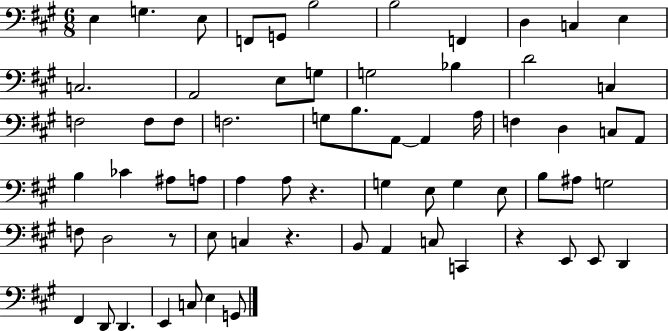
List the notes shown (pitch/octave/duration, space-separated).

E3/q G3/q. E3/e F2/e G2/e B3/h B3/h F2/q D3/q C3/q E3/q C3/h. A2/h E3/e G3/e G3/h Bb3/q D4/h C3/q F3/h F3/e F3/e F3/h. G3/e B3/e. A2/e A2/q A3/s F3/q D3/q C3/e A2/e B3/q Cb4/q A#3/e A3/e A3/q A3/e R/q. G3/q E3/e G3/q E3/e B3/e A#3/e G3/h F3/e D3/h R/e E3/e C3/q R/q. B2/e A2/q C3/e C2/q R/q E2/e E2/e D2/q F#2/q D2/e D2/q. E2/q C3/e E3/q G2/e